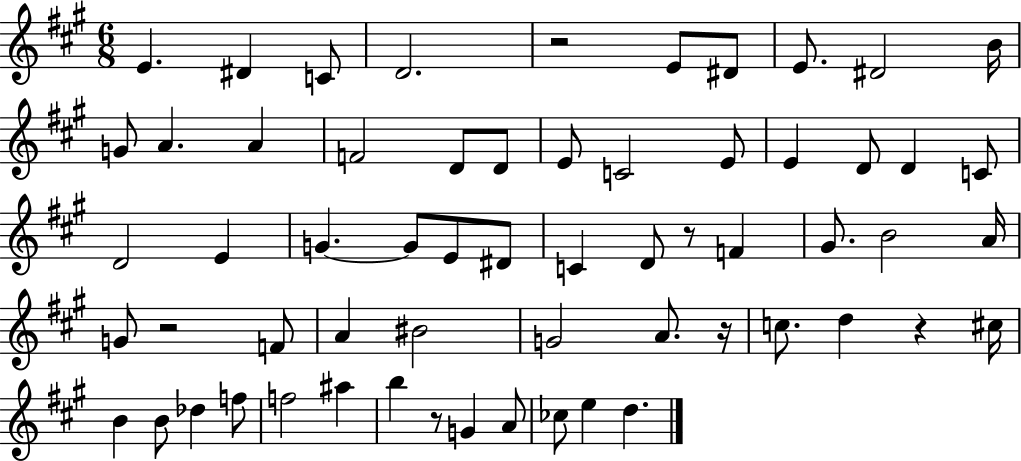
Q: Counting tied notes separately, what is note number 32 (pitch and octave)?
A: G#4